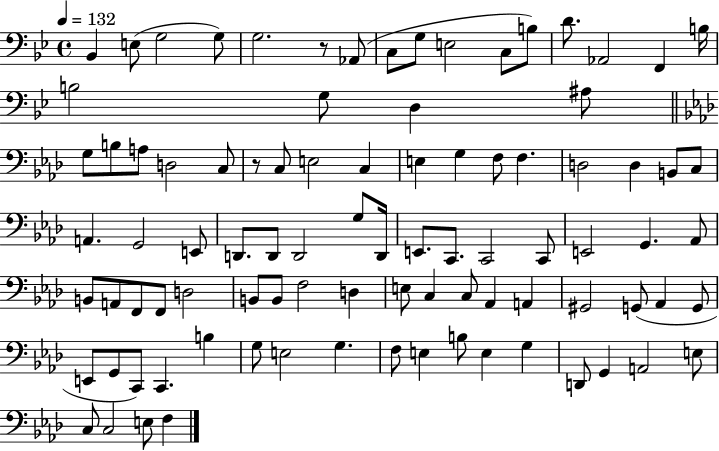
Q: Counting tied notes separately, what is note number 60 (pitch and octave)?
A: E3